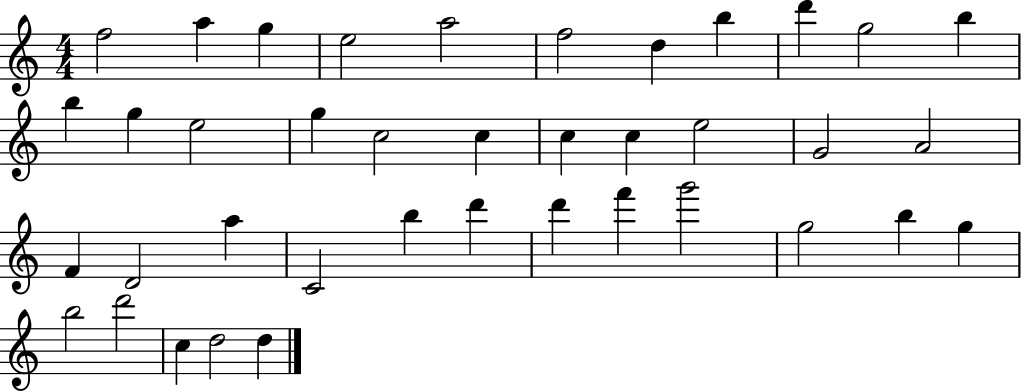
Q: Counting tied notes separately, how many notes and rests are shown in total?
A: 39